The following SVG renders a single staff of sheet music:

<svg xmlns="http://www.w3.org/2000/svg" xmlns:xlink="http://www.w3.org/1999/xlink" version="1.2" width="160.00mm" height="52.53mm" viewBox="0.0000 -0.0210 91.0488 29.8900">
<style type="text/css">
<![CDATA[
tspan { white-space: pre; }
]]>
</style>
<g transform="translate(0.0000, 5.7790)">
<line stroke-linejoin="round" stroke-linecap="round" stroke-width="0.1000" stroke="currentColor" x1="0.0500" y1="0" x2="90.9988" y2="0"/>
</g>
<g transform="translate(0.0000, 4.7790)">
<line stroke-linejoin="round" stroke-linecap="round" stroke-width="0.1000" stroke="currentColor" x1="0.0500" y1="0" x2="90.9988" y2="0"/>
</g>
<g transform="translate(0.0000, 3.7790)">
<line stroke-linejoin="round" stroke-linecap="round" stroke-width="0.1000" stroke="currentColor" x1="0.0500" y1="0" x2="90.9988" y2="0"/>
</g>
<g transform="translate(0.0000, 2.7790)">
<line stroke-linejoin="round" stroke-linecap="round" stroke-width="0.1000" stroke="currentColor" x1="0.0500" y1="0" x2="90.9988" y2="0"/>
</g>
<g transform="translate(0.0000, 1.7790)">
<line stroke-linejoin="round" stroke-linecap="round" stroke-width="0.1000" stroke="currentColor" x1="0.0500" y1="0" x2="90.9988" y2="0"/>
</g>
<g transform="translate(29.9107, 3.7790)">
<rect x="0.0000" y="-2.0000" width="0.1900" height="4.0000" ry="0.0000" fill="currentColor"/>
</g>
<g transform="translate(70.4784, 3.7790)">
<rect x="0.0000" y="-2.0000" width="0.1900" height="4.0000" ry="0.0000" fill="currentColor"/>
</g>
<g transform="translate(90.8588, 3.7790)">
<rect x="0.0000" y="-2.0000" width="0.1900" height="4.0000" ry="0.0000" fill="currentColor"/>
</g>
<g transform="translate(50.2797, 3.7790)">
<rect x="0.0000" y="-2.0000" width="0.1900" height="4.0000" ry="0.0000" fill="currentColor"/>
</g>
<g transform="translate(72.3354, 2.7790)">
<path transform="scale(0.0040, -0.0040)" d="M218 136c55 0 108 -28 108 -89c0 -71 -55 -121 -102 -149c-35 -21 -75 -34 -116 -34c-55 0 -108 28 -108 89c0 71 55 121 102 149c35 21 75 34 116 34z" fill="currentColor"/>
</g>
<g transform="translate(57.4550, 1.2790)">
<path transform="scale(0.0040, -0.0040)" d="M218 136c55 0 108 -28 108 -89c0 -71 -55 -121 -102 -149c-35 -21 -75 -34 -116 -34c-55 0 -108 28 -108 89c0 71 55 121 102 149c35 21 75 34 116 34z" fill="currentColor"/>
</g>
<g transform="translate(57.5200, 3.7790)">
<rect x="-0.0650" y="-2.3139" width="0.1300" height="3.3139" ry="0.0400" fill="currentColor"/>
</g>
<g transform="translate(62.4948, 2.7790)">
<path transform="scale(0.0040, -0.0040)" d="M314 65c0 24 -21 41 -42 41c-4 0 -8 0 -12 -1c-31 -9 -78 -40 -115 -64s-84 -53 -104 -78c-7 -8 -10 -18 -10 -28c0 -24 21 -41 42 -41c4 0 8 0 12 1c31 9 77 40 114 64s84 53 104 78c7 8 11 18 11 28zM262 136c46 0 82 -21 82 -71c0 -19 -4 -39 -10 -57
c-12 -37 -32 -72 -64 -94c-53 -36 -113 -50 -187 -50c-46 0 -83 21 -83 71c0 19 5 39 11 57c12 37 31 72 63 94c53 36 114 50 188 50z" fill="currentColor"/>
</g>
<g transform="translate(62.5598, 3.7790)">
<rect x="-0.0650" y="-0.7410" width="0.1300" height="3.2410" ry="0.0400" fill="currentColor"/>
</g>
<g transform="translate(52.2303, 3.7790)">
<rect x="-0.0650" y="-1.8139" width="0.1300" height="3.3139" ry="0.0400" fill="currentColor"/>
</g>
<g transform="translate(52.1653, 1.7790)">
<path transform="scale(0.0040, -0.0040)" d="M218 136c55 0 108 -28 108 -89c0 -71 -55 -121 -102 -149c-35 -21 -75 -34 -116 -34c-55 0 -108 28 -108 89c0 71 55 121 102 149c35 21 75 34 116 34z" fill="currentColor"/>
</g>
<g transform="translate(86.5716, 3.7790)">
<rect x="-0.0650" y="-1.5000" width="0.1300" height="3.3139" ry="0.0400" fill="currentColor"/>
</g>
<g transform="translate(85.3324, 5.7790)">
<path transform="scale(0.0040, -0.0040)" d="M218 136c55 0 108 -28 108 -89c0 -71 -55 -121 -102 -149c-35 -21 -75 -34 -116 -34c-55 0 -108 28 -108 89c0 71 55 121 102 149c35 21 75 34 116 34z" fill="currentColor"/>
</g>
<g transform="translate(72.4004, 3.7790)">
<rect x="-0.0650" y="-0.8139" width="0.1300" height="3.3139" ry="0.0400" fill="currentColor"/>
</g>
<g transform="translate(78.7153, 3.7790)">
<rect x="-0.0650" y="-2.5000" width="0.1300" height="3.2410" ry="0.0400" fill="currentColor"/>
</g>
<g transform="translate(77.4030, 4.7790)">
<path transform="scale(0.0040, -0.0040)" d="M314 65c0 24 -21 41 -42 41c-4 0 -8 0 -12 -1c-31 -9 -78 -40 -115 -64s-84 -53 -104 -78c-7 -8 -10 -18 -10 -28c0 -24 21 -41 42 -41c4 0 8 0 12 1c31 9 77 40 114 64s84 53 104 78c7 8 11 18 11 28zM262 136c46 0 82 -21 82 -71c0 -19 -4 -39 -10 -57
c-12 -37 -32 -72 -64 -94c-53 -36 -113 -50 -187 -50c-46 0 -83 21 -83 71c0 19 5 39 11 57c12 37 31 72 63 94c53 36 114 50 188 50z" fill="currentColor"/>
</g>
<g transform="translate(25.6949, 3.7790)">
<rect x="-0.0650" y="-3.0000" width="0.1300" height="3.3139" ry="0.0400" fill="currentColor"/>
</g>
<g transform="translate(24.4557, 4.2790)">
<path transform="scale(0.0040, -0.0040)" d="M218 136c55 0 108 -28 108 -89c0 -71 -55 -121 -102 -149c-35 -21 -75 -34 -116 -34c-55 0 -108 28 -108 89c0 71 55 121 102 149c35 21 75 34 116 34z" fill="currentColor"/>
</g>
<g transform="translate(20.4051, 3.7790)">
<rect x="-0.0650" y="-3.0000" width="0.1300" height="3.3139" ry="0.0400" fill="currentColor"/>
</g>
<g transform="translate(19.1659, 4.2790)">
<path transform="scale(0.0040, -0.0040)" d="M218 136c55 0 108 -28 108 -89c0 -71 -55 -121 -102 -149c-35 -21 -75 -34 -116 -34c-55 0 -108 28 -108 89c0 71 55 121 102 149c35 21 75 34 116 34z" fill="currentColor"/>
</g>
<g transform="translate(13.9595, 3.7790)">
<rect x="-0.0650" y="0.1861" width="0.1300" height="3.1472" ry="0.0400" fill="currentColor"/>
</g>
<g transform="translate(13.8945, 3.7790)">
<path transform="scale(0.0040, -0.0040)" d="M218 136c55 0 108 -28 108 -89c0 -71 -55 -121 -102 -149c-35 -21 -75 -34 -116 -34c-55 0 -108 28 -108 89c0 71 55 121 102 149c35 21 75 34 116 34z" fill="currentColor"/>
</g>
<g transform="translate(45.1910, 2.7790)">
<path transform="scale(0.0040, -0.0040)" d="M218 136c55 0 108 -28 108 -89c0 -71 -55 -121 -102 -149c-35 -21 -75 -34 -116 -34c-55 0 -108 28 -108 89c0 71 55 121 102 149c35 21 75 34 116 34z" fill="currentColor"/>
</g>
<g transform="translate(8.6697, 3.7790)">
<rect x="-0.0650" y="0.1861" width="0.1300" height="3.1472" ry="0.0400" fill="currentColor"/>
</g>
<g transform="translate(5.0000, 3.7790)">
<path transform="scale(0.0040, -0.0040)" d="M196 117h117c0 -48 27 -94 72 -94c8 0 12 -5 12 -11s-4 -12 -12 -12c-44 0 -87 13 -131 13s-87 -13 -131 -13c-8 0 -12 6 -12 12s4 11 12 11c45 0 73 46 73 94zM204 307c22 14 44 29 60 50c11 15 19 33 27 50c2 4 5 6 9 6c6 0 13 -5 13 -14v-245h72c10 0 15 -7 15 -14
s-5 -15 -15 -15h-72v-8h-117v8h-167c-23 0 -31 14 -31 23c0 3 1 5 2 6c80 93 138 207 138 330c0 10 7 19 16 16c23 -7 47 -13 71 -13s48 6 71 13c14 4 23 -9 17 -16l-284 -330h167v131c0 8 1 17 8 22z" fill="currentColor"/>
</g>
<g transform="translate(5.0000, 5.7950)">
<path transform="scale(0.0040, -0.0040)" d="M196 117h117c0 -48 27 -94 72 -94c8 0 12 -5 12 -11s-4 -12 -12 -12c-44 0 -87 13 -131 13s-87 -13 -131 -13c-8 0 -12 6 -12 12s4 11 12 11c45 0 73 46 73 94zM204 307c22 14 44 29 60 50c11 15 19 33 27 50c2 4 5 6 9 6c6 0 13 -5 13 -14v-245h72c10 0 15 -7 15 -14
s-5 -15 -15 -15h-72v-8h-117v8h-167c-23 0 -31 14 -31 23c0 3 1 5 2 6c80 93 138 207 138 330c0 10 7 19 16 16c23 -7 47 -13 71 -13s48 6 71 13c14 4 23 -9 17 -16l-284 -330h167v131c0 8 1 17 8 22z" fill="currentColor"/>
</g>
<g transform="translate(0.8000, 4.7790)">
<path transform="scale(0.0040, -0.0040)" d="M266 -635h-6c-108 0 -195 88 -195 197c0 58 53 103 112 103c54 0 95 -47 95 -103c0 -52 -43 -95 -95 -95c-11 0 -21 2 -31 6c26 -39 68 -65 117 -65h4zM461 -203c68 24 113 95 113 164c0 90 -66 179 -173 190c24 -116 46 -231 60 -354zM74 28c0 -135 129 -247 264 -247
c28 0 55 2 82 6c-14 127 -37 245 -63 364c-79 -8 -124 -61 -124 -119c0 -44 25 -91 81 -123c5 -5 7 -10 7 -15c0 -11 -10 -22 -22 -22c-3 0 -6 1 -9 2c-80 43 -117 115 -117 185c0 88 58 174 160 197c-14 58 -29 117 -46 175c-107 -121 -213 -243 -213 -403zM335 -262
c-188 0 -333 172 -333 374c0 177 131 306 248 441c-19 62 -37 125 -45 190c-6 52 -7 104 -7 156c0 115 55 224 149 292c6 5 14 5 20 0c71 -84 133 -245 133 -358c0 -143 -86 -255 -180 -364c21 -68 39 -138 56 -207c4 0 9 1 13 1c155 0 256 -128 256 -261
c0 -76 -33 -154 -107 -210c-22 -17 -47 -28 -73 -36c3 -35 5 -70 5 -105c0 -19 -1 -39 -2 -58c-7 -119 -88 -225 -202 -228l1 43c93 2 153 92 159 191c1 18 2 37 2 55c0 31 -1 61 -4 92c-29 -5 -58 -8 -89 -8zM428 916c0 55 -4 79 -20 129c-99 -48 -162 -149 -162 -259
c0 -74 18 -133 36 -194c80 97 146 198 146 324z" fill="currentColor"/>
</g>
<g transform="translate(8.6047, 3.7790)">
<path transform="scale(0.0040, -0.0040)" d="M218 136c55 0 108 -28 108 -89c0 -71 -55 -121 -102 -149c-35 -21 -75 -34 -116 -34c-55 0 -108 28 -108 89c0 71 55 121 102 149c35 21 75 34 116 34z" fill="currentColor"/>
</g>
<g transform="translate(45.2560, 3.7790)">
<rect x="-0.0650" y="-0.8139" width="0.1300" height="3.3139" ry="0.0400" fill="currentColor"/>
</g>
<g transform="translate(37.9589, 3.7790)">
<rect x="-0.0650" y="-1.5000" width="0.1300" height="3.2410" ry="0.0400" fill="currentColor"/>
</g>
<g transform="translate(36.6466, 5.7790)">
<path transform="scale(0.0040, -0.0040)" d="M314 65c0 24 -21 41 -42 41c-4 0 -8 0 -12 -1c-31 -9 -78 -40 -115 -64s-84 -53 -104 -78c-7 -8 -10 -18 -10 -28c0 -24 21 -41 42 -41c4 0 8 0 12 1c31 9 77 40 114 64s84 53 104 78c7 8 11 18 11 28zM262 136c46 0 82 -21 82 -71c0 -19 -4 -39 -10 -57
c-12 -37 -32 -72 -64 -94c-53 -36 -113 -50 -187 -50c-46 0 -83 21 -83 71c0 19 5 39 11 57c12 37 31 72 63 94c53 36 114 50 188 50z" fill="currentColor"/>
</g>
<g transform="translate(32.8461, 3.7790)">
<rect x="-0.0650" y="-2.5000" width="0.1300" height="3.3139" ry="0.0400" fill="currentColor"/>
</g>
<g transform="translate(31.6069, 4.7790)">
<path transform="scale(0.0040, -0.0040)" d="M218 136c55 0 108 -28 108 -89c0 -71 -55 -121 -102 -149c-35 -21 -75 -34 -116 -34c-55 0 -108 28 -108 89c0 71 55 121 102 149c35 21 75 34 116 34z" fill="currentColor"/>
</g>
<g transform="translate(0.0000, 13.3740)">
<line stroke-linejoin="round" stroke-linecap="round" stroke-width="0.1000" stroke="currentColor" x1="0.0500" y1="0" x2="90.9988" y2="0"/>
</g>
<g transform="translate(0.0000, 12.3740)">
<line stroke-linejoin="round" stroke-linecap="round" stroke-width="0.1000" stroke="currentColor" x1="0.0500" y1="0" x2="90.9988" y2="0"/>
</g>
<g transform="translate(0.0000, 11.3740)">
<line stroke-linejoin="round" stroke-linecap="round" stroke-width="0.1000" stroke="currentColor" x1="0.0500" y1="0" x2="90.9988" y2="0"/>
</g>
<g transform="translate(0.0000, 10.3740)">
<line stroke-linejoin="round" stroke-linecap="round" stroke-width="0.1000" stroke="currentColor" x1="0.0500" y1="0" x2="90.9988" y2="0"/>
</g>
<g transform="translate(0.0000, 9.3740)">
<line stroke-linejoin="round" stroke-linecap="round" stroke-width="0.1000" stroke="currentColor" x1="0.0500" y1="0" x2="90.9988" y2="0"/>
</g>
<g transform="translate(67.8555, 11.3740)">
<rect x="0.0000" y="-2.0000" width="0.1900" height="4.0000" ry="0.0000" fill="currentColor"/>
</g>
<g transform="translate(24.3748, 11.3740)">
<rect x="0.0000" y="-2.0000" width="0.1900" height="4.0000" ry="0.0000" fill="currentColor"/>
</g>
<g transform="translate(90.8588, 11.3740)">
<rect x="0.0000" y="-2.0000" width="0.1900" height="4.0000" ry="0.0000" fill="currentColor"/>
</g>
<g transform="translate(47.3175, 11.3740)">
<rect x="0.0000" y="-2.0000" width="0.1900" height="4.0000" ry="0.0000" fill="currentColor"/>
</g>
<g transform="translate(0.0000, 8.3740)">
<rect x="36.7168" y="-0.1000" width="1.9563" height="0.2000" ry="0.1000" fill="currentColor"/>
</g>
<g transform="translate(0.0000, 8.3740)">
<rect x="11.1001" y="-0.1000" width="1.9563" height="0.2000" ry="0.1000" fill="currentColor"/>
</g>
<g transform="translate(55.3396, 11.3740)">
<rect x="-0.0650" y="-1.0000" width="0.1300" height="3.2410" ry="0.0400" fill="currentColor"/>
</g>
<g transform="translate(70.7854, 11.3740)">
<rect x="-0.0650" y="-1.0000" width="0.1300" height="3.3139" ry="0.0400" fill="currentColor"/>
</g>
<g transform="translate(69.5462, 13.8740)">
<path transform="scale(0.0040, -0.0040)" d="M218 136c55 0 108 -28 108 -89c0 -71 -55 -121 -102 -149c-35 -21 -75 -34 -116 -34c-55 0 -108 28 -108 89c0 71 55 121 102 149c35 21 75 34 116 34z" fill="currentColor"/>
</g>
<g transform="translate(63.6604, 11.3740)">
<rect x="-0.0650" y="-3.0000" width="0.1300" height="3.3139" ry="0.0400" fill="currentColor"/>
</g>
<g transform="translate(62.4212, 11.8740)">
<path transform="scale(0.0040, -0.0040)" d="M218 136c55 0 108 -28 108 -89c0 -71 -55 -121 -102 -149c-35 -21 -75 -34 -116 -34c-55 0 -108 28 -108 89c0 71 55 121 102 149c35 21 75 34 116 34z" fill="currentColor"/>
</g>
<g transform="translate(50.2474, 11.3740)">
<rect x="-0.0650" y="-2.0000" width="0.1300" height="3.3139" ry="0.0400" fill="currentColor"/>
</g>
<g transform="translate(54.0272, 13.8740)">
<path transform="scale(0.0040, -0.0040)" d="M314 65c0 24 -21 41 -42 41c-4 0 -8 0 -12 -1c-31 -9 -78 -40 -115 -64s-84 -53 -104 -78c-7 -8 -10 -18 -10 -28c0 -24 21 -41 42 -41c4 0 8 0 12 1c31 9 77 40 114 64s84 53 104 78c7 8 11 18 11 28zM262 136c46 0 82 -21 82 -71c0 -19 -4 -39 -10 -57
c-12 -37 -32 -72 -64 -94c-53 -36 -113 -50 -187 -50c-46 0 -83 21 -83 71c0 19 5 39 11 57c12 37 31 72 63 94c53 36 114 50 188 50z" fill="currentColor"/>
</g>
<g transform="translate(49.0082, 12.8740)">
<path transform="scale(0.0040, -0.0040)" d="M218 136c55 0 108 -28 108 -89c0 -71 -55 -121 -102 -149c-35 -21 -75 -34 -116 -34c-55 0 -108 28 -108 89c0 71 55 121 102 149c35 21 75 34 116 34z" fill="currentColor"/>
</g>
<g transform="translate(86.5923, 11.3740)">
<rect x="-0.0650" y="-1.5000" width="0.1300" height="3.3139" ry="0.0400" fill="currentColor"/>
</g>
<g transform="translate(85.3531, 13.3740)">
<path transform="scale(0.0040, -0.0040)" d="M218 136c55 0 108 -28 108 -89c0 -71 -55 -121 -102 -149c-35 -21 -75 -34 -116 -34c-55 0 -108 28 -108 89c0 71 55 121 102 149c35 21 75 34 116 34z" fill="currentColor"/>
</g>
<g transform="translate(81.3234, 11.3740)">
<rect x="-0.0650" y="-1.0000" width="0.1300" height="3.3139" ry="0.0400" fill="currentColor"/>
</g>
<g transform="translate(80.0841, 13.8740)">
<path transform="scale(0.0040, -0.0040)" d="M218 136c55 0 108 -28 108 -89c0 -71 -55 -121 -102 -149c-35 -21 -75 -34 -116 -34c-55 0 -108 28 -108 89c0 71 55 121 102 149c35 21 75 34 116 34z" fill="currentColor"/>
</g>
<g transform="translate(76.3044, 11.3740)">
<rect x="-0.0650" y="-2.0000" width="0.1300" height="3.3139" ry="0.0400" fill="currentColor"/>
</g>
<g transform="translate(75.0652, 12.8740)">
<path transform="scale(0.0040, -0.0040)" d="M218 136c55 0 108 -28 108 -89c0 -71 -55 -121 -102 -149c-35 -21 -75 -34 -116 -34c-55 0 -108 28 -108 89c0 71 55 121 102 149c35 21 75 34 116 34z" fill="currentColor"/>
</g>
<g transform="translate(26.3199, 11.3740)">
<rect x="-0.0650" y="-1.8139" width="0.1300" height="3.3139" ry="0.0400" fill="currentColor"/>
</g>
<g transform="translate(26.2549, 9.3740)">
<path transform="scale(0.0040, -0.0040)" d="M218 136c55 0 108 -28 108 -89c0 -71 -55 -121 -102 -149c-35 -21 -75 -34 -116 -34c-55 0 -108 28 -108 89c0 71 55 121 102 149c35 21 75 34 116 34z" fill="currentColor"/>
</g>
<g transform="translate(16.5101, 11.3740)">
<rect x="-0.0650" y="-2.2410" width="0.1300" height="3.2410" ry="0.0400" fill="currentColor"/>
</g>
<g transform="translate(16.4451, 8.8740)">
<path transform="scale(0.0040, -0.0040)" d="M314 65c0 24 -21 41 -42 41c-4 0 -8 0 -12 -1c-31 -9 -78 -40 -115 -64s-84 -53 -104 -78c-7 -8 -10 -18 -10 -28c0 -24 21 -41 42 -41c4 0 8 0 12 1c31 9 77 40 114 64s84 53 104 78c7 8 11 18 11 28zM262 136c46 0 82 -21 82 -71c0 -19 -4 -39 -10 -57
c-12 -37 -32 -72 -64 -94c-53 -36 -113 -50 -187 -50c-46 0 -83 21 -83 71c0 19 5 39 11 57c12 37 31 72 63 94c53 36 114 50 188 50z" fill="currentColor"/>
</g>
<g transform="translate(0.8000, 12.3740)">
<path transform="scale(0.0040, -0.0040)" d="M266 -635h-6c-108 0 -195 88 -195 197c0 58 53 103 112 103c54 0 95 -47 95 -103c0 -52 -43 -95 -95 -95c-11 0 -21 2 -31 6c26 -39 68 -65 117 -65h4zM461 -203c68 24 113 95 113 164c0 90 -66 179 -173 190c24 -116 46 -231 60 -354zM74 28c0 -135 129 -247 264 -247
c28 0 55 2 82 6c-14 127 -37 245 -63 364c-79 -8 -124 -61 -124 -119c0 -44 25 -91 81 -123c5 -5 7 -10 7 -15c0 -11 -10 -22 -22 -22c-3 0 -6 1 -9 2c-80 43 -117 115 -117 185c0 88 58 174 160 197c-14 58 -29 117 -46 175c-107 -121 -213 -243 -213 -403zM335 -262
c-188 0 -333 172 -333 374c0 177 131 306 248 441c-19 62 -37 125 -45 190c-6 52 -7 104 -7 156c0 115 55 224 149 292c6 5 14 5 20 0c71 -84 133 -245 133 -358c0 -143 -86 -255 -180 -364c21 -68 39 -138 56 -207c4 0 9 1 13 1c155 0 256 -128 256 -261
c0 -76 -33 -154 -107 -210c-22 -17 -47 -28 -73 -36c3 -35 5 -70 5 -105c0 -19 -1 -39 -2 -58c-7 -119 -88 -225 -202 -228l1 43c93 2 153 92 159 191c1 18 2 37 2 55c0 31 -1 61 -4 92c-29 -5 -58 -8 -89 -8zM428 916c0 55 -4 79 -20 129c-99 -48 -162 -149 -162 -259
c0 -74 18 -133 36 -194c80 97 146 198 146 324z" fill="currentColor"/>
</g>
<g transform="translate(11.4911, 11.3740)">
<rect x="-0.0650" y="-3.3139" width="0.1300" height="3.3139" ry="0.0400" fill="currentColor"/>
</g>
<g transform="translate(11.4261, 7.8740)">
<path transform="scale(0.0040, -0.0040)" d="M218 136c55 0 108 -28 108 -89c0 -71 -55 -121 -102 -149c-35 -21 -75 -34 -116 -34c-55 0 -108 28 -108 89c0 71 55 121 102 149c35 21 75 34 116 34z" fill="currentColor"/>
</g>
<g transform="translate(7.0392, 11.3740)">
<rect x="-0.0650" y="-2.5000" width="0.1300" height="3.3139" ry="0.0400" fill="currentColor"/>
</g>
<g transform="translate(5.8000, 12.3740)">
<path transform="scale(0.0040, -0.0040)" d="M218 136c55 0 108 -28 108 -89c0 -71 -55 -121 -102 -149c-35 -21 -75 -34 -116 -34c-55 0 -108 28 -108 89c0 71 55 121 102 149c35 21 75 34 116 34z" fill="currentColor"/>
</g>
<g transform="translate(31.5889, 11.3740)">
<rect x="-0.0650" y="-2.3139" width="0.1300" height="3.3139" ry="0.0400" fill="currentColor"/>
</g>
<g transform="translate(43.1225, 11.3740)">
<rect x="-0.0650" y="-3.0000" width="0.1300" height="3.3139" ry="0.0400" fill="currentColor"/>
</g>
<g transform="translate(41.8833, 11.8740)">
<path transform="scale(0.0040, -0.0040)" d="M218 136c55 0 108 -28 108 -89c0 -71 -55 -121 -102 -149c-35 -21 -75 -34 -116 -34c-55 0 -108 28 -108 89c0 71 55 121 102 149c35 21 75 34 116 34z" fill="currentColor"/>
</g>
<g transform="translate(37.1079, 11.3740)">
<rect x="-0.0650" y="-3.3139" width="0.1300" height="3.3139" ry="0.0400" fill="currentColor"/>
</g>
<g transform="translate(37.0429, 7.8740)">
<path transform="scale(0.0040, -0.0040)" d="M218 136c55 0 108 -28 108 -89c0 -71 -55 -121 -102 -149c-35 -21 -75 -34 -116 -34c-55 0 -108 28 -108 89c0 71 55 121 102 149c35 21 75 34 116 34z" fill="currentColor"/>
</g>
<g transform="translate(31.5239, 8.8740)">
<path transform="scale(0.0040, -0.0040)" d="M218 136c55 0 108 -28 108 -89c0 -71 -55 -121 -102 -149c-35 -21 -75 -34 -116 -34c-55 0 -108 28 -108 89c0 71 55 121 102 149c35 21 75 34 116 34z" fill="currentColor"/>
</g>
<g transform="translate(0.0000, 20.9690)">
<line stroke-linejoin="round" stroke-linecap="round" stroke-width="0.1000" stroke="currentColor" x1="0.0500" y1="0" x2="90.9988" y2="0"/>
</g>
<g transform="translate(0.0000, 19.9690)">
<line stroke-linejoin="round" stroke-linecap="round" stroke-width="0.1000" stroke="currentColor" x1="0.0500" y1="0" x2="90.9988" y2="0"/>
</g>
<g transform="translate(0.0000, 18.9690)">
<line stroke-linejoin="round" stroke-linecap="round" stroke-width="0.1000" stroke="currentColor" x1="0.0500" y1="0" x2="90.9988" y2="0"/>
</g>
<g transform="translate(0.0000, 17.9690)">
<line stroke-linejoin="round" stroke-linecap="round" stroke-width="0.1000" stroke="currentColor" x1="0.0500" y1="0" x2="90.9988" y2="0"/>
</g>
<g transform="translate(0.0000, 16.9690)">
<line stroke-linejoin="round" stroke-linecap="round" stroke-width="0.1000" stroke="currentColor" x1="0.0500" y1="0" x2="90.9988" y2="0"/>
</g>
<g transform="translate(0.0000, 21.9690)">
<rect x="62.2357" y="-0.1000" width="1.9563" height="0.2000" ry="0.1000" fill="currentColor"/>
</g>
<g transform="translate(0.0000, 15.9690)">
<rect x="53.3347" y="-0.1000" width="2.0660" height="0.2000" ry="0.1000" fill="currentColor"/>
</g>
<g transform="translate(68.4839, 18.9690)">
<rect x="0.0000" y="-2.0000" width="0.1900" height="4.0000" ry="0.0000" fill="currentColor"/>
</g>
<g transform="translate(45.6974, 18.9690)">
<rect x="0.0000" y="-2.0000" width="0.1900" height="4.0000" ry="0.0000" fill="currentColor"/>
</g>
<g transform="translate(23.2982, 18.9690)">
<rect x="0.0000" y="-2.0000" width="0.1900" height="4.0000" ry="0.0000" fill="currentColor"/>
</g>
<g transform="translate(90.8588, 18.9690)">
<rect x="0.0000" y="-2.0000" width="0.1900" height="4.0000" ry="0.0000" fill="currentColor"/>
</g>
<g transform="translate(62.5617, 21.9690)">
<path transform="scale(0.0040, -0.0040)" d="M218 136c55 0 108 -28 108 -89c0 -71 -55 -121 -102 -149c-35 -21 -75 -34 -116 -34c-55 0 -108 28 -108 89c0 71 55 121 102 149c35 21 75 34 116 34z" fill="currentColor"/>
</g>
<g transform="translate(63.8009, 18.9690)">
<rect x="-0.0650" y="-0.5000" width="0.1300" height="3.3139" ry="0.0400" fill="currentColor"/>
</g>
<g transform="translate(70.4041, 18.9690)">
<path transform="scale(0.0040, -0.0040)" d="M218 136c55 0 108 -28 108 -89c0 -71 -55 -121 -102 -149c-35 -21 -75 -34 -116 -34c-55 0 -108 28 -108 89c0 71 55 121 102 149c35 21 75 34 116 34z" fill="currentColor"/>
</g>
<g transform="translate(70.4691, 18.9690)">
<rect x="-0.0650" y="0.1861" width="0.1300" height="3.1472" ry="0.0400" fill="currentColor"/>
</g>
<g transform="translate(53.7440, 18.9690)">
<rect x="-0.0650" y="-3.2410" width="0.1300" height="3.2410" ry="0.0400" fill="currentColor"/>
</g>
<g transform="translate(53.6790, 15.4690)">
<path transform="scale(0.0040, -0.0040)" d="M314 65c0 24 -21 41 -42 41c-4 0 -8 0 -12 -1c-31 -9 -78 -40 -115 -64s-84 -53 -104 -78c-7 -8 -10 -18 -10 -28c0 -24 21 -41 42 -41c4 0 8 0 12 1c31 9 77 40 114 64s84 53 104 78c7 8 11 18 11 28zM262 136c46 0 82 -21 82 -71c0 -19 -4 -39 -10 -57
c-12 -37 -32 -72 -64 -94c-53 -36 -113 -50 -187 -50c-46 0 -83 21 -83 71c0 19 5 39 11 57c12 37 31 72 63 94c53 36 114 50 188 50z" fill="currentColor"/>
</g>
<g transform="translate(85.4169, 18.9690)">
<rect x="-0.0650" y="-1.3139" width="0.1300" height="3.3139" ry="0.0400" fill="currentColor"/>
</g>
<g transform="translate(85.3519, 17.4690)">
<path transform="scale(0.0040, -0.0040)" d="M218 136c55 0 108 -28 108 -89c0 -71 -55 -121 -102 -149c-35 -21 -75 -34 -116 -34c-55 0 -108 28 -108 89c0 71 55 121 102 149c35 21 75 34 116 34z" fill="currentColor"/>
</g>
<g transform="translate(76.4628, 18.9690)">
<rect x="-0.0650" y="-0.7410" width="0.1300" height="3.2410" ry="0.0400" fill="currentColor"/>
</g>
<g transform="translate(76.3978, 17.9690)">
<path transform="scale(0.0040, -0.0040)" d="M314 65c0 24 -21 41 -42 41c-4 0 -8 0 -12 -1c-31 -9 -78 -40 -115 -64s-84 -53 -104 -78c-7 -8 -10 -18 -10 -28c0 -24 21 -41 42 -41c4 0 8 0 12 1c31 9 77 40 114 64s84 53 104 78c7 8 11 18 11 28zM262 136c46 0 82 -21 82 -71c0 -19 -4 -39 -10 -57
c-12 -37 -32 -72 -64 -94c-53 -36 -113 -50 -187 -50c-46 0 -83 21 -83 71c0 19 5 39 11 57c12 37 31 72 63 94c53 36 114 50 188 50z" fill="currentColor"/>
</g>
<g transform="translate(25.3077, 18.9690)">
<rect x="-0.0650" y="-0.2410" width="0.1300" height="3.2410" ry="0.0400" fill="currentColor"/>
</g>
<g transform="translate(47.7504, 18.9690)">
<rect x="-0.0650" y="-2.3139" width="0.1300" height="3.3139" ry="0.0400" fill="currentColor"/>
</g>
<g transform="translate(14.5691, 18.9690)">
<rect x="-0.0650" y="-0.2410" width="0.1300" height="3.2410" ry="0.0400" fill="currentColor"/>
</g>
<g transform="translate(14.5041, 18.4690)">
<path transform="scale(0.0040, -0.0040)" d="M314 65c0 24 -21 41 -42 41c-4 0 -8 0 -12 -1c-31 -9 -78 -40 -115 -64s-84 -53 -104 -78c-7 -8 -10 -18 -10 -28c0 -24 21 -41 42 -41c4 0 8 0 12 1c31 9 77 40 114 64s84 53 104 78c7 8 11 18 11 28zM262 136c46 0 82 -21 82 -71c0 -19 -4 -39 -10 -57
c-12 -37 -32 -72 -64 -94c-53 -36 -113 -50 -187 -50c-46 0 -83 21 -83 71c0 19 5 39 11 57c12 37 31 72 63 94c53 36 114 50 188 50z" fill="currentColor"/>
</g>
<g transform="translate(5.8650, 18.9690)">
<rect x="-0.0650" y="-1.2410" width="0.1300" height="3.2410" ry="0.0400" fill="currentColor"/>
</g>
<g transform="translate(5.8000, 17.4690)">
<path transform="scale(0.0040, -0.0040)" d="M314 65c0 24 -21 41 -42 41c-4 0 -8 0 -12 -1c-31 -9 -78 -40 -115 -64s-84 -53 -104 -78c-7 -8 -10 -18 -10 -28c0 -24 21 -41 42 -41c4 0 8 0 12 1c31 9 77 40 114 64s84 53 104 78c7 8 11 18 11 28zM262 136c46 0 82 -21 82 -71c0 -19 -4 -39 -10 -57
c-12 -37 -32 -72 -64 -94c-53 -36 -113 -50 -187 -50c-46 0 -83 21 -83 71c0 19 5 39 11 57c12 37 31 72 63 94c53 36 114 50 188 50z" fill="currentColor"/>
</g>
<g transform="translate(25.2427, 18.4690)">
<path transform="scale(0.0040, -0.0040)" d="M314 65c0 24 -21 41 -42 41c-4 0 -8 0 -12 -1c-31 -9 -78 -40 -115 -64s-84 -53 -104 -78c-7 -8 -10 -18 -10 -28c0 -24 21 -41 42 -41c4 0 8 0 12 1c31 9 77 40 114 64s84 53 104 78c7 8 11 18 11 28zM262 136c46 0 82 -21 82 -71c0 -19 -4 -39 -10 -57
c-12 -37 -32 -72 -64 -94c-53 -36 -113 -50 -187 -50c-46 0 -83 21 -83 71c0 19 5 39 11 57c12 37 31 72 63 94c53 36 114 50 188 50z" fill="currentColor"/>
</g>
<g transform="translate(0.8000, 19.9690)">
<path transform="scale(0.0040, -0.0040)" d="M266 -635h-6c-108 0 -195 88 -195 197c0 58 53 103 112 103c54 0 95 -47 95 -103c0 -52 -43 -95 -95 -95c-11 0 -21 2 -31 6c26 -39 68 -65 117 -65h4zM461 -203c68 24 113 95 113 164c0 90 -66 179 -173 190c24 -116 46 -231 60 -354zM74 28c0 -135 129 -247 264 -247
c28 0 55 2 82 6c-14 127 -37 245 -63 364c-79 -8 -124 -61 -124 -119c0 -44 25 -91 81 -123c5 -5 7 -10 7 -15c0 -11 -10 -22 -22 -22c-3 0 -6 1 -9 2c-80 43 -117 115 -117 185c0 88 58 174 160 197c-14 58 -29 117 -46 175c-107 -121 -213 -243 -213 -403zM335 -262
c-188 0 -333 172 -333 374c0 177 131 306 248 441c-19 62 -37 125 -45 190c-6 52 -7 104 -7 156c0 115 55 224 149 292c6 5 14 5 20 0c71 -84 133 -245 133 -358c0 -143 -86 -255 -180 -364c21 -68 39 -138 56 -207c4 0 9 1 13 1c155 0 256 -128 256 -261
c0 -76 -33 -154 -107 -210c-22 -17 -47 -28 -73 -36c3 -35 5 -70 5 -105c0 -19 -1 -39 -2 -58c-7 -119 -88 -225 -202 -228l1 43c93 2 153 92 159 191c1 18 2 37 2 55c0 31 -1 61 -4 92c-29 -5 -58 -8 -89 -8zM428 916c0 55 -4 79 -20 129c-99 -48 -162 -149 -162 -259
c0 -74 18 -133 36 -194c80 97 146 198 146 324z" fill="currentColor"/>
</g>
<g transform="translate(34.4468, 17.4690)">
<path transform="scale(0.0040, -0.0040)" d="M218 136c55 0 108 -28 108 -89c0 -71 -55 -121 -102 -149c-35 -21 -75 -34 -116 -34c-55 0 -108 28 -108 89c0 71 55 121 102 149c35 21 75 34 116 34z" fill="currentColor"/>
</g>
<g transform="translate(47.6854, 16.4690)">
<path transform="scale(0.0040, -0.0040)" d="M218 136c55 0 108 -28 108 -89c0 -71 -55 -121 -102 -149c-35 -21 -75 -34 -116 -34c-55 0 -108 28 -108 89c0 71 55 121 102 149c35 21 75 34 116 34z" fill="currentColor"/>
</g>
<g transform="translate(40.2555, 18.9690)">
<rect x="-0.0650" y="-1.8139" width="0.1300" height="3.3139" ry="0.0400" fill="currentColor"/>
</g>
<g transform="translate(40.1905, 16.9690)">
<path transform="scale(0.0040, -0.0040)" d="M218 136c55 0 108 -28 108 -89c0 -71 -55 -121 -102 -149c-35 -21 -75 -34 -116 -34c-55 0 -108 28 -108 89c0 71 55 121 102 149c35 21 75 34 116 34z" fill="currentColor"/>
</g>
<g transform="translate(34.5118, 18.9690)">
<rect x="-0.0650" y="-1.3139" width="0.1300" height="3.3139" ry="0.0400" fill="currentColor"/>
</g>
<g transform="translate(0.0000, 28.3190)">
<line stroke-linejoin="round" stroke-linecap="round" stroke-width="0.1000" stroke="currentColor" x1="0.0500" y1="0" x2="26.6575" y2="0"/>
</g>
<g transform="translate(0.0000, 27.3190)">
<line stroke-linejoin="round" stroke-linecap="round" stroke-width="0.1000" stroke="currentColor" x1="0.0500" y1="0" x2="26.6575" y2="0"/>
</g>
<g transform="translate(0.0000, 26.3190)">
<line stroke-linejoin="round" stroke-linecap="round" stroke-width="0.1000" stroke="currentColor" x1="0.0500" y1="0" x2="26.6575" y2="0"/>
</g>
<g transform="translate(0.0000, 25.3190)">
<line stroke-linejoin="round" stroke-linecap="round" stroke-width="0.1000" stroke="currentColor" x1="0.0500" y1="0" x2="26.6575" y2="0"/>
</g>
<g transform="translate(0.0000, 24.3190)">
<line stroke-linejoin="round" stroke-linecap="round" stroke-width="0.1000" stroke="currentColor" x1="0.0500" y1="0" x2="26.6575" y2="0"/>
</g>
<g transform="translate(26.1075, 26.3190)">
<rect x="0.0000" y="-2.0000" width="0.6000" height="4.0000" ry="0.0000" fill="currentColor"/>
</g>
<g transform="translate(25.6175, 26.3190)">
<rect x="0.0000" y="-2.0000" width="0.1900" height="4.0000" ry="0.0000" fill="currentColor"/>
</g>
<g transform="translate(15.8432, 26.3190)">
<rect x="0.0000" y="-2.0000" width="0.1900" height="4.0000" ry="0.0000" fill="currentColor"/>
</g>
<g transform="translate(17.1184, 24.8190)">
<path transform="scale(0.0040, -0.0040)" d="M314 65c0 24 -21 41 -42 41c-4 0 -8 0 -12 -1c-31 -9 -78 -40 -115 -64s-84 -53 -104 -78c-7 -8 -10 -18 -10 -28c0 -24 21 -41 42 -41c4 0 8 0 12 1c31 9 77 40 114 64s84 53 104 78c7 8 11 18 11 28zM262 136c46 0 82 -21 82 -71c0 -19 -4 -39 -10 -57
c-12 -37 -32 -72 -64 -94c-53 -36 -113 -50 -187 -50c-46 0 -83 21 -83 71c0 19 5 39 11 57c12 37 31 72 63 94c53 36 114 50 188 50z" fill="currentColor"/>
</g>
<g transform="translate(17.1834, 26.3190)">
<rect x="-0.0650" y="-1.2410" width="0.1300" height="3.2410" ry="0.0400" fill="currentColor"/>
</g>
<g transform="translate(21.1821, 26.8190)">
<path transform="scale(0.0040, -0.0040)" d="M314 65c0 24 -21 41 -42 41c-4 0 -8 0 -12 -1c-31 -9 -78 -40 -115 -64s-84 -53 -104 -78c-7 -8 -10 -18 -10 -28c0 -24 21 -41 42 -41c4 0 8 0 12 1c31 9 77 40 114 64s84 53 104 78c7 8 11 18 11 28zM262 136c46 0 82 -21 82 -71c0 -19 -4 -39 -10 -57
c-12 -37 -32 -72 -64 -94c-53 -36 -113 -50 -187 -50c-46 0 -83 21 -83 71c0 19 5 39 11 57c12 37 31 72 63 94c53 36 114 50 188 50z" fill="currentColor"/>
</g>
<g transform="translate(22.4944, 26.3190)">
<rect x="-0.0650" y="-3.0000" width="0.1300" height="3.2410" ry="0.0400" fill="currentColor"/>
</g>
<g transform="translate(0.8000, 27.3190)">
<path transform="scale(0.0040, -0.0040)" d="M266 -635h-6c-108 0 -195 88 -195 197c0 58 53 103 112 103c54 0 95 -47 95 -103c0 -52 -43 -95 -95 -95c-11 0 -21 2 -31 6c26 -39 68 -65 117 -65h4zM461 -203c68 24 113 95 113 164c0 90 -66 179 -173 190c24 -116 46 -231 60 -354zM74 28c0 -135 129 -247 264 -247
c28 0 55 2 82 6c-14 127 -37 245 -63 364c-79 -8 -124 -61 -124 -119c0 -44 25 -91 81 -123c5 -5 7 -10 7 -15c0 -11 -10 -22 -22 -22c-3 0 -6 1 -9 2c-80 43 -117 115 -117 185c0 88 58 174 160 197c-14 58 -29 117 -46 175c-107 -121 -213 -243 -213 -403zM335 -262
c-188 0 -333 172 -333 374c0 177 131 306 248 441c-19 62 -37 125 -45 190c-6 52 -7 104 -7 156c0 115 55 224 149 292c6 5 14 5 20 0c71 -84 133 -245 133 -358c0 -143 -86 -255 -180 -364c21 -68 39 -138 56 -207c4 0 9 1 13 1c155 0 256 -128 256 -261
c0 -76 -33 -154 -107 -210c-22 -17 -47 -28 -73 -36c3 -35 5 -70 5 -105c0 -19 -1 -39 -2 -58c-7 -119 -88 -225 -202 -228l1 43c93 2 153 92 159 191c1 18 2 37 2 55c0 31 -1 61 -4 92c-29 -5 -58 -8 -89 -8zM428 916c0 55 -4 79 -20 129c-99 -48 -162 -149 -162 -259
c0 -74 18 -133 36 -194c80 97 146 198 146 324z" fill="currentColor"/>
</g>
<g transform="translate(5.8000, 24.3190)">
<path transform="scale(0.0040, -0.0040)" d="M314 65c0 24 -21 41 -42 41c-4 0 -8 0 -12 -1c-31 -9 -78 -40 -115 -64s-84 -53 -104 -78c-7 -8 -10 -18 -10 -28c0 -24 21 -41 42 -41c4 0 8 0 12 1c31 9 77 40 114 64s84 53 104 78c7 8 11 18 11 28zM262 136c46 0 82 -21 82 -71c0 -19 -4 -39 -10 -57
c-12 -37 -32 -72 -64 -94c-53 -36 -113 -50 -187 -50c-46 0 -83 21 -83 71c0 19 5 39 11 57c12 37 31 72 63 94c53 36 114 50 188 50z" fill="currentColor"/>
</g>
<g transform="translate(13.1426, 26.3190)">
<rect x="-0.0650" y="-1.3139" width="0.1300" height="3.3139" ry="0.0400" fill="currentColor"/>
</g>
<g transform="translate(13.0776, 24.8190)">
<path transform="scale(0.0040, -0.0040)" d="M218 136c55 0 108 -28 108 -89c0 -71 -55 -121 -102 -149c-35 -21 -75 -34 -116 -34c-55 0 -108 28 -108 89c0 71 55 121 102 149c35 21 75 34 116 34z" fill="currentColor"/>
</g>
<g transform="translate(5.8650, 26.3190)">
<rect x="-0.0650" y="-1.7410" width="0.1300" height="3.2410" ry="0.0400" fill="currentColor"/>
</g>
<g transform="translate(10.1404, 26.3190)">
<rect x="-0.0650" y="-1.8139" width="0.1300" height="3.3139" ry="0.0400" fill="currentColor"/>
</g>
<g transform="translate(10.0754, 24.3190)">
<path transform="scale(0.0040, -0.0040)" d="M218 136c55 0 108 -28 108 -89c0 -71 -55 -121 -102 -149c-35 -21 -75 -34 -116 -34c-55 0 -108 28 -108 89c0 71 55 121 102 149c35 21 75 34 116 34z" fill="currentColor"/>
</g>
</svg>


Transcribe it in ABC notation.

X:1
T:
M:4/4
L:1/8
K:C
B2 B2 A2 A2 | G2 E4 d2 | f2 g2 d4 | d2 G4 E2 |
G2 b2 g4 | f2 g2 b2 A2 | F2 D4 A2 | D2 F2 D2 E2 |
e4 c4 | c4 e2 f2 | g2 b4 C2 | B2 d4 e2 |
f4 f2 e2 | e4 A4 |]